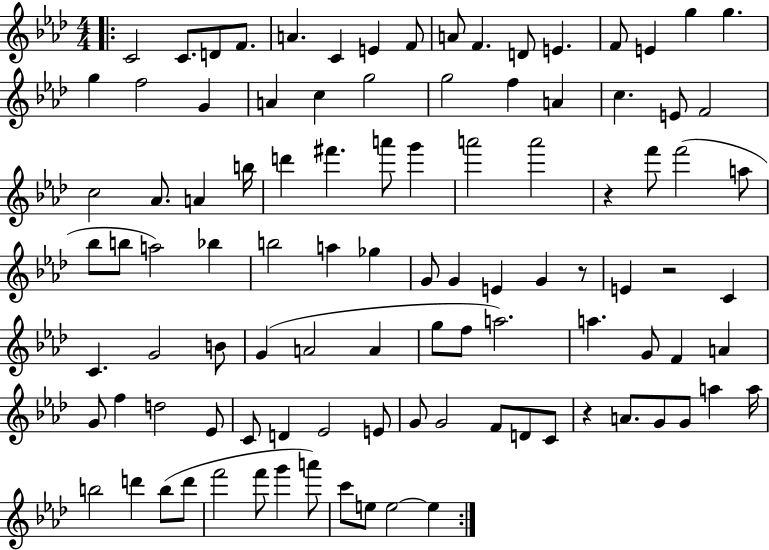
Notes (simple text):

C4/h C4/e. D4/e F4/e. A4/q. C4/q E4/q F4/e A4/e F4/q. D4/e E4/q. F4/e E4/q G5/q G5/q. G5/q F5/h G4/q A4/q C5/q G5/h G5/h F5/q A4/q C5/q. E4/e F4/h C5/h Ab4/e. A4/q B5/s D6/q F#6/q. A6/e G6/q A6/h A6/h R/q F6/e F6/h A5/e Bb5/e B5/e A5/h Bb5/q B5/h A5/q Gb5/q G4/e G4/q E4/q G4/q R/e E4/q R/h C4/q C4/q. G4/h B4/e G4/q A4/h A4/q G5/e F5/e A5/h. A5/q. G4/e F4/q A4/q G4/e F5/q D5/h Eb4/e C4/e D4/q Eb4/h E4/e G4/e G4/h F4/e D4/e C4/e R/q A4/e. G4/e G4/e A5/q A5/s B5/h D6/q B5/e D6/e F6/h F6/e G6/q A6/e C6/e E5/e E5/h E5/q